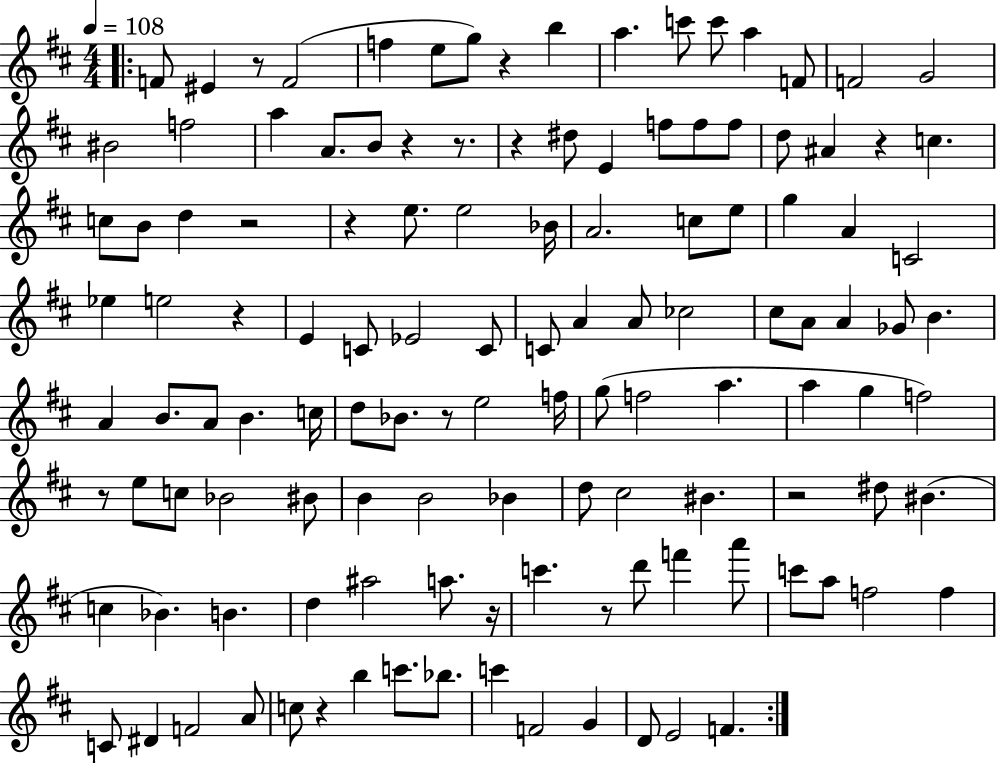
{
  \clef treble
  \numericTimeSignature
  \time 4/4
  \key d \major
  \tempo 4 = 108
  \repeat volta 2 { \bar ".|:" f'8 eis'4 r8 f'2( | f''4 e''8 g''8) r4 b''4 | a''4. c'''8 c'''8 a''4 f'8 | f'2 g'2 | \break bis'2 f''2 | a''4 a'8. b'8 r4 r8. | r4 dis''8 e'4 f''8 f''8 f''8 | d''8 ais'4 r4 c''4. | \break c''8 b'8 d''4 r2 | r4 e''8. e''2 bes'16 | a'2. c''8 e''8 | g''4 a'4 c'2 | \break ees''4 e''2 r4 | e'4 c'8 ees'2 c'8 | c'8 a'4 a'8 ces''2 | cis''8 a'8 a'4 ges'8 b'4. | \break a'4 b'8. a'8 b'4. c''16 | d''8 bes'8. r8 e''2 f''16 | g''8( f''2 a''4. | a''4 g''4 f''2) | \break r8 e''8 c''8 bes'2 bis'8 | b'4 b'2 bes'4 | d''8 cis''2 bis'4. | r2 dis''8 bis'4.( | \break c''4 bes'4.) b'4. | d''4 ais''2 a''8. r16 | c'''4. r8 d'''8 f'''4 a'''8 | c'''8 a''8 f''2 f''4 | \break c'8 dis'4 f'2 a'8 | c''8 r4 b''4 c'''8. bes''8. | c'''4 f'2 g'4 | d'8 e'2 f'4. | \break }
}